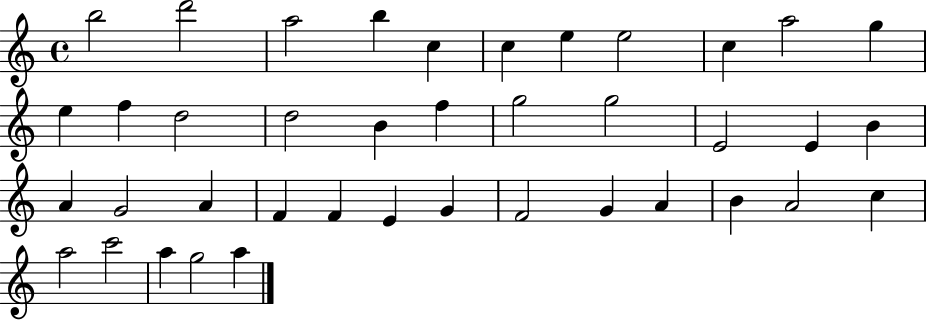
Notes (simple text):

B5/h D6/h A5/h B5/q C5/q C5/q E5/q E5/h C5/q A5/h G5/q E5/q F5/q D5/h D5/h B4/q F5/q G5/h G5/h E4/h E4/q B4/q A4/q G4/h A4/q F4/q F4/q E4/q G4/q F4/h G4/q A4/q B4/q A4/h C5/q A5/h C6/h A5/q G5/h A5/q